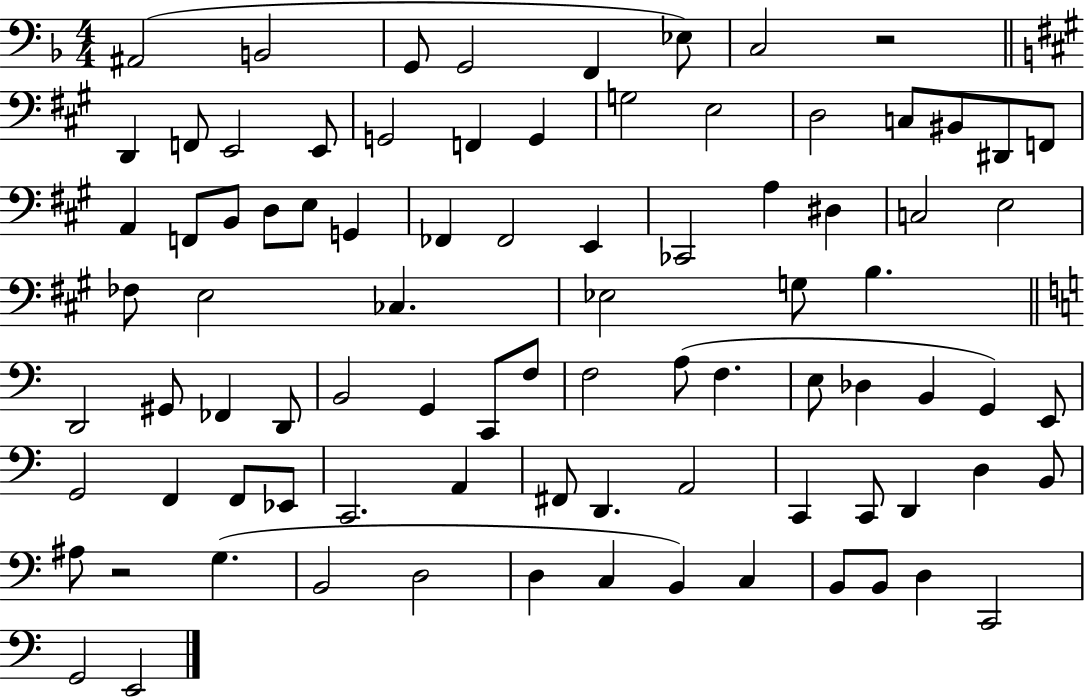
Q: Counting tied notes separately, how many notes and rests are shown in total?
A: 87